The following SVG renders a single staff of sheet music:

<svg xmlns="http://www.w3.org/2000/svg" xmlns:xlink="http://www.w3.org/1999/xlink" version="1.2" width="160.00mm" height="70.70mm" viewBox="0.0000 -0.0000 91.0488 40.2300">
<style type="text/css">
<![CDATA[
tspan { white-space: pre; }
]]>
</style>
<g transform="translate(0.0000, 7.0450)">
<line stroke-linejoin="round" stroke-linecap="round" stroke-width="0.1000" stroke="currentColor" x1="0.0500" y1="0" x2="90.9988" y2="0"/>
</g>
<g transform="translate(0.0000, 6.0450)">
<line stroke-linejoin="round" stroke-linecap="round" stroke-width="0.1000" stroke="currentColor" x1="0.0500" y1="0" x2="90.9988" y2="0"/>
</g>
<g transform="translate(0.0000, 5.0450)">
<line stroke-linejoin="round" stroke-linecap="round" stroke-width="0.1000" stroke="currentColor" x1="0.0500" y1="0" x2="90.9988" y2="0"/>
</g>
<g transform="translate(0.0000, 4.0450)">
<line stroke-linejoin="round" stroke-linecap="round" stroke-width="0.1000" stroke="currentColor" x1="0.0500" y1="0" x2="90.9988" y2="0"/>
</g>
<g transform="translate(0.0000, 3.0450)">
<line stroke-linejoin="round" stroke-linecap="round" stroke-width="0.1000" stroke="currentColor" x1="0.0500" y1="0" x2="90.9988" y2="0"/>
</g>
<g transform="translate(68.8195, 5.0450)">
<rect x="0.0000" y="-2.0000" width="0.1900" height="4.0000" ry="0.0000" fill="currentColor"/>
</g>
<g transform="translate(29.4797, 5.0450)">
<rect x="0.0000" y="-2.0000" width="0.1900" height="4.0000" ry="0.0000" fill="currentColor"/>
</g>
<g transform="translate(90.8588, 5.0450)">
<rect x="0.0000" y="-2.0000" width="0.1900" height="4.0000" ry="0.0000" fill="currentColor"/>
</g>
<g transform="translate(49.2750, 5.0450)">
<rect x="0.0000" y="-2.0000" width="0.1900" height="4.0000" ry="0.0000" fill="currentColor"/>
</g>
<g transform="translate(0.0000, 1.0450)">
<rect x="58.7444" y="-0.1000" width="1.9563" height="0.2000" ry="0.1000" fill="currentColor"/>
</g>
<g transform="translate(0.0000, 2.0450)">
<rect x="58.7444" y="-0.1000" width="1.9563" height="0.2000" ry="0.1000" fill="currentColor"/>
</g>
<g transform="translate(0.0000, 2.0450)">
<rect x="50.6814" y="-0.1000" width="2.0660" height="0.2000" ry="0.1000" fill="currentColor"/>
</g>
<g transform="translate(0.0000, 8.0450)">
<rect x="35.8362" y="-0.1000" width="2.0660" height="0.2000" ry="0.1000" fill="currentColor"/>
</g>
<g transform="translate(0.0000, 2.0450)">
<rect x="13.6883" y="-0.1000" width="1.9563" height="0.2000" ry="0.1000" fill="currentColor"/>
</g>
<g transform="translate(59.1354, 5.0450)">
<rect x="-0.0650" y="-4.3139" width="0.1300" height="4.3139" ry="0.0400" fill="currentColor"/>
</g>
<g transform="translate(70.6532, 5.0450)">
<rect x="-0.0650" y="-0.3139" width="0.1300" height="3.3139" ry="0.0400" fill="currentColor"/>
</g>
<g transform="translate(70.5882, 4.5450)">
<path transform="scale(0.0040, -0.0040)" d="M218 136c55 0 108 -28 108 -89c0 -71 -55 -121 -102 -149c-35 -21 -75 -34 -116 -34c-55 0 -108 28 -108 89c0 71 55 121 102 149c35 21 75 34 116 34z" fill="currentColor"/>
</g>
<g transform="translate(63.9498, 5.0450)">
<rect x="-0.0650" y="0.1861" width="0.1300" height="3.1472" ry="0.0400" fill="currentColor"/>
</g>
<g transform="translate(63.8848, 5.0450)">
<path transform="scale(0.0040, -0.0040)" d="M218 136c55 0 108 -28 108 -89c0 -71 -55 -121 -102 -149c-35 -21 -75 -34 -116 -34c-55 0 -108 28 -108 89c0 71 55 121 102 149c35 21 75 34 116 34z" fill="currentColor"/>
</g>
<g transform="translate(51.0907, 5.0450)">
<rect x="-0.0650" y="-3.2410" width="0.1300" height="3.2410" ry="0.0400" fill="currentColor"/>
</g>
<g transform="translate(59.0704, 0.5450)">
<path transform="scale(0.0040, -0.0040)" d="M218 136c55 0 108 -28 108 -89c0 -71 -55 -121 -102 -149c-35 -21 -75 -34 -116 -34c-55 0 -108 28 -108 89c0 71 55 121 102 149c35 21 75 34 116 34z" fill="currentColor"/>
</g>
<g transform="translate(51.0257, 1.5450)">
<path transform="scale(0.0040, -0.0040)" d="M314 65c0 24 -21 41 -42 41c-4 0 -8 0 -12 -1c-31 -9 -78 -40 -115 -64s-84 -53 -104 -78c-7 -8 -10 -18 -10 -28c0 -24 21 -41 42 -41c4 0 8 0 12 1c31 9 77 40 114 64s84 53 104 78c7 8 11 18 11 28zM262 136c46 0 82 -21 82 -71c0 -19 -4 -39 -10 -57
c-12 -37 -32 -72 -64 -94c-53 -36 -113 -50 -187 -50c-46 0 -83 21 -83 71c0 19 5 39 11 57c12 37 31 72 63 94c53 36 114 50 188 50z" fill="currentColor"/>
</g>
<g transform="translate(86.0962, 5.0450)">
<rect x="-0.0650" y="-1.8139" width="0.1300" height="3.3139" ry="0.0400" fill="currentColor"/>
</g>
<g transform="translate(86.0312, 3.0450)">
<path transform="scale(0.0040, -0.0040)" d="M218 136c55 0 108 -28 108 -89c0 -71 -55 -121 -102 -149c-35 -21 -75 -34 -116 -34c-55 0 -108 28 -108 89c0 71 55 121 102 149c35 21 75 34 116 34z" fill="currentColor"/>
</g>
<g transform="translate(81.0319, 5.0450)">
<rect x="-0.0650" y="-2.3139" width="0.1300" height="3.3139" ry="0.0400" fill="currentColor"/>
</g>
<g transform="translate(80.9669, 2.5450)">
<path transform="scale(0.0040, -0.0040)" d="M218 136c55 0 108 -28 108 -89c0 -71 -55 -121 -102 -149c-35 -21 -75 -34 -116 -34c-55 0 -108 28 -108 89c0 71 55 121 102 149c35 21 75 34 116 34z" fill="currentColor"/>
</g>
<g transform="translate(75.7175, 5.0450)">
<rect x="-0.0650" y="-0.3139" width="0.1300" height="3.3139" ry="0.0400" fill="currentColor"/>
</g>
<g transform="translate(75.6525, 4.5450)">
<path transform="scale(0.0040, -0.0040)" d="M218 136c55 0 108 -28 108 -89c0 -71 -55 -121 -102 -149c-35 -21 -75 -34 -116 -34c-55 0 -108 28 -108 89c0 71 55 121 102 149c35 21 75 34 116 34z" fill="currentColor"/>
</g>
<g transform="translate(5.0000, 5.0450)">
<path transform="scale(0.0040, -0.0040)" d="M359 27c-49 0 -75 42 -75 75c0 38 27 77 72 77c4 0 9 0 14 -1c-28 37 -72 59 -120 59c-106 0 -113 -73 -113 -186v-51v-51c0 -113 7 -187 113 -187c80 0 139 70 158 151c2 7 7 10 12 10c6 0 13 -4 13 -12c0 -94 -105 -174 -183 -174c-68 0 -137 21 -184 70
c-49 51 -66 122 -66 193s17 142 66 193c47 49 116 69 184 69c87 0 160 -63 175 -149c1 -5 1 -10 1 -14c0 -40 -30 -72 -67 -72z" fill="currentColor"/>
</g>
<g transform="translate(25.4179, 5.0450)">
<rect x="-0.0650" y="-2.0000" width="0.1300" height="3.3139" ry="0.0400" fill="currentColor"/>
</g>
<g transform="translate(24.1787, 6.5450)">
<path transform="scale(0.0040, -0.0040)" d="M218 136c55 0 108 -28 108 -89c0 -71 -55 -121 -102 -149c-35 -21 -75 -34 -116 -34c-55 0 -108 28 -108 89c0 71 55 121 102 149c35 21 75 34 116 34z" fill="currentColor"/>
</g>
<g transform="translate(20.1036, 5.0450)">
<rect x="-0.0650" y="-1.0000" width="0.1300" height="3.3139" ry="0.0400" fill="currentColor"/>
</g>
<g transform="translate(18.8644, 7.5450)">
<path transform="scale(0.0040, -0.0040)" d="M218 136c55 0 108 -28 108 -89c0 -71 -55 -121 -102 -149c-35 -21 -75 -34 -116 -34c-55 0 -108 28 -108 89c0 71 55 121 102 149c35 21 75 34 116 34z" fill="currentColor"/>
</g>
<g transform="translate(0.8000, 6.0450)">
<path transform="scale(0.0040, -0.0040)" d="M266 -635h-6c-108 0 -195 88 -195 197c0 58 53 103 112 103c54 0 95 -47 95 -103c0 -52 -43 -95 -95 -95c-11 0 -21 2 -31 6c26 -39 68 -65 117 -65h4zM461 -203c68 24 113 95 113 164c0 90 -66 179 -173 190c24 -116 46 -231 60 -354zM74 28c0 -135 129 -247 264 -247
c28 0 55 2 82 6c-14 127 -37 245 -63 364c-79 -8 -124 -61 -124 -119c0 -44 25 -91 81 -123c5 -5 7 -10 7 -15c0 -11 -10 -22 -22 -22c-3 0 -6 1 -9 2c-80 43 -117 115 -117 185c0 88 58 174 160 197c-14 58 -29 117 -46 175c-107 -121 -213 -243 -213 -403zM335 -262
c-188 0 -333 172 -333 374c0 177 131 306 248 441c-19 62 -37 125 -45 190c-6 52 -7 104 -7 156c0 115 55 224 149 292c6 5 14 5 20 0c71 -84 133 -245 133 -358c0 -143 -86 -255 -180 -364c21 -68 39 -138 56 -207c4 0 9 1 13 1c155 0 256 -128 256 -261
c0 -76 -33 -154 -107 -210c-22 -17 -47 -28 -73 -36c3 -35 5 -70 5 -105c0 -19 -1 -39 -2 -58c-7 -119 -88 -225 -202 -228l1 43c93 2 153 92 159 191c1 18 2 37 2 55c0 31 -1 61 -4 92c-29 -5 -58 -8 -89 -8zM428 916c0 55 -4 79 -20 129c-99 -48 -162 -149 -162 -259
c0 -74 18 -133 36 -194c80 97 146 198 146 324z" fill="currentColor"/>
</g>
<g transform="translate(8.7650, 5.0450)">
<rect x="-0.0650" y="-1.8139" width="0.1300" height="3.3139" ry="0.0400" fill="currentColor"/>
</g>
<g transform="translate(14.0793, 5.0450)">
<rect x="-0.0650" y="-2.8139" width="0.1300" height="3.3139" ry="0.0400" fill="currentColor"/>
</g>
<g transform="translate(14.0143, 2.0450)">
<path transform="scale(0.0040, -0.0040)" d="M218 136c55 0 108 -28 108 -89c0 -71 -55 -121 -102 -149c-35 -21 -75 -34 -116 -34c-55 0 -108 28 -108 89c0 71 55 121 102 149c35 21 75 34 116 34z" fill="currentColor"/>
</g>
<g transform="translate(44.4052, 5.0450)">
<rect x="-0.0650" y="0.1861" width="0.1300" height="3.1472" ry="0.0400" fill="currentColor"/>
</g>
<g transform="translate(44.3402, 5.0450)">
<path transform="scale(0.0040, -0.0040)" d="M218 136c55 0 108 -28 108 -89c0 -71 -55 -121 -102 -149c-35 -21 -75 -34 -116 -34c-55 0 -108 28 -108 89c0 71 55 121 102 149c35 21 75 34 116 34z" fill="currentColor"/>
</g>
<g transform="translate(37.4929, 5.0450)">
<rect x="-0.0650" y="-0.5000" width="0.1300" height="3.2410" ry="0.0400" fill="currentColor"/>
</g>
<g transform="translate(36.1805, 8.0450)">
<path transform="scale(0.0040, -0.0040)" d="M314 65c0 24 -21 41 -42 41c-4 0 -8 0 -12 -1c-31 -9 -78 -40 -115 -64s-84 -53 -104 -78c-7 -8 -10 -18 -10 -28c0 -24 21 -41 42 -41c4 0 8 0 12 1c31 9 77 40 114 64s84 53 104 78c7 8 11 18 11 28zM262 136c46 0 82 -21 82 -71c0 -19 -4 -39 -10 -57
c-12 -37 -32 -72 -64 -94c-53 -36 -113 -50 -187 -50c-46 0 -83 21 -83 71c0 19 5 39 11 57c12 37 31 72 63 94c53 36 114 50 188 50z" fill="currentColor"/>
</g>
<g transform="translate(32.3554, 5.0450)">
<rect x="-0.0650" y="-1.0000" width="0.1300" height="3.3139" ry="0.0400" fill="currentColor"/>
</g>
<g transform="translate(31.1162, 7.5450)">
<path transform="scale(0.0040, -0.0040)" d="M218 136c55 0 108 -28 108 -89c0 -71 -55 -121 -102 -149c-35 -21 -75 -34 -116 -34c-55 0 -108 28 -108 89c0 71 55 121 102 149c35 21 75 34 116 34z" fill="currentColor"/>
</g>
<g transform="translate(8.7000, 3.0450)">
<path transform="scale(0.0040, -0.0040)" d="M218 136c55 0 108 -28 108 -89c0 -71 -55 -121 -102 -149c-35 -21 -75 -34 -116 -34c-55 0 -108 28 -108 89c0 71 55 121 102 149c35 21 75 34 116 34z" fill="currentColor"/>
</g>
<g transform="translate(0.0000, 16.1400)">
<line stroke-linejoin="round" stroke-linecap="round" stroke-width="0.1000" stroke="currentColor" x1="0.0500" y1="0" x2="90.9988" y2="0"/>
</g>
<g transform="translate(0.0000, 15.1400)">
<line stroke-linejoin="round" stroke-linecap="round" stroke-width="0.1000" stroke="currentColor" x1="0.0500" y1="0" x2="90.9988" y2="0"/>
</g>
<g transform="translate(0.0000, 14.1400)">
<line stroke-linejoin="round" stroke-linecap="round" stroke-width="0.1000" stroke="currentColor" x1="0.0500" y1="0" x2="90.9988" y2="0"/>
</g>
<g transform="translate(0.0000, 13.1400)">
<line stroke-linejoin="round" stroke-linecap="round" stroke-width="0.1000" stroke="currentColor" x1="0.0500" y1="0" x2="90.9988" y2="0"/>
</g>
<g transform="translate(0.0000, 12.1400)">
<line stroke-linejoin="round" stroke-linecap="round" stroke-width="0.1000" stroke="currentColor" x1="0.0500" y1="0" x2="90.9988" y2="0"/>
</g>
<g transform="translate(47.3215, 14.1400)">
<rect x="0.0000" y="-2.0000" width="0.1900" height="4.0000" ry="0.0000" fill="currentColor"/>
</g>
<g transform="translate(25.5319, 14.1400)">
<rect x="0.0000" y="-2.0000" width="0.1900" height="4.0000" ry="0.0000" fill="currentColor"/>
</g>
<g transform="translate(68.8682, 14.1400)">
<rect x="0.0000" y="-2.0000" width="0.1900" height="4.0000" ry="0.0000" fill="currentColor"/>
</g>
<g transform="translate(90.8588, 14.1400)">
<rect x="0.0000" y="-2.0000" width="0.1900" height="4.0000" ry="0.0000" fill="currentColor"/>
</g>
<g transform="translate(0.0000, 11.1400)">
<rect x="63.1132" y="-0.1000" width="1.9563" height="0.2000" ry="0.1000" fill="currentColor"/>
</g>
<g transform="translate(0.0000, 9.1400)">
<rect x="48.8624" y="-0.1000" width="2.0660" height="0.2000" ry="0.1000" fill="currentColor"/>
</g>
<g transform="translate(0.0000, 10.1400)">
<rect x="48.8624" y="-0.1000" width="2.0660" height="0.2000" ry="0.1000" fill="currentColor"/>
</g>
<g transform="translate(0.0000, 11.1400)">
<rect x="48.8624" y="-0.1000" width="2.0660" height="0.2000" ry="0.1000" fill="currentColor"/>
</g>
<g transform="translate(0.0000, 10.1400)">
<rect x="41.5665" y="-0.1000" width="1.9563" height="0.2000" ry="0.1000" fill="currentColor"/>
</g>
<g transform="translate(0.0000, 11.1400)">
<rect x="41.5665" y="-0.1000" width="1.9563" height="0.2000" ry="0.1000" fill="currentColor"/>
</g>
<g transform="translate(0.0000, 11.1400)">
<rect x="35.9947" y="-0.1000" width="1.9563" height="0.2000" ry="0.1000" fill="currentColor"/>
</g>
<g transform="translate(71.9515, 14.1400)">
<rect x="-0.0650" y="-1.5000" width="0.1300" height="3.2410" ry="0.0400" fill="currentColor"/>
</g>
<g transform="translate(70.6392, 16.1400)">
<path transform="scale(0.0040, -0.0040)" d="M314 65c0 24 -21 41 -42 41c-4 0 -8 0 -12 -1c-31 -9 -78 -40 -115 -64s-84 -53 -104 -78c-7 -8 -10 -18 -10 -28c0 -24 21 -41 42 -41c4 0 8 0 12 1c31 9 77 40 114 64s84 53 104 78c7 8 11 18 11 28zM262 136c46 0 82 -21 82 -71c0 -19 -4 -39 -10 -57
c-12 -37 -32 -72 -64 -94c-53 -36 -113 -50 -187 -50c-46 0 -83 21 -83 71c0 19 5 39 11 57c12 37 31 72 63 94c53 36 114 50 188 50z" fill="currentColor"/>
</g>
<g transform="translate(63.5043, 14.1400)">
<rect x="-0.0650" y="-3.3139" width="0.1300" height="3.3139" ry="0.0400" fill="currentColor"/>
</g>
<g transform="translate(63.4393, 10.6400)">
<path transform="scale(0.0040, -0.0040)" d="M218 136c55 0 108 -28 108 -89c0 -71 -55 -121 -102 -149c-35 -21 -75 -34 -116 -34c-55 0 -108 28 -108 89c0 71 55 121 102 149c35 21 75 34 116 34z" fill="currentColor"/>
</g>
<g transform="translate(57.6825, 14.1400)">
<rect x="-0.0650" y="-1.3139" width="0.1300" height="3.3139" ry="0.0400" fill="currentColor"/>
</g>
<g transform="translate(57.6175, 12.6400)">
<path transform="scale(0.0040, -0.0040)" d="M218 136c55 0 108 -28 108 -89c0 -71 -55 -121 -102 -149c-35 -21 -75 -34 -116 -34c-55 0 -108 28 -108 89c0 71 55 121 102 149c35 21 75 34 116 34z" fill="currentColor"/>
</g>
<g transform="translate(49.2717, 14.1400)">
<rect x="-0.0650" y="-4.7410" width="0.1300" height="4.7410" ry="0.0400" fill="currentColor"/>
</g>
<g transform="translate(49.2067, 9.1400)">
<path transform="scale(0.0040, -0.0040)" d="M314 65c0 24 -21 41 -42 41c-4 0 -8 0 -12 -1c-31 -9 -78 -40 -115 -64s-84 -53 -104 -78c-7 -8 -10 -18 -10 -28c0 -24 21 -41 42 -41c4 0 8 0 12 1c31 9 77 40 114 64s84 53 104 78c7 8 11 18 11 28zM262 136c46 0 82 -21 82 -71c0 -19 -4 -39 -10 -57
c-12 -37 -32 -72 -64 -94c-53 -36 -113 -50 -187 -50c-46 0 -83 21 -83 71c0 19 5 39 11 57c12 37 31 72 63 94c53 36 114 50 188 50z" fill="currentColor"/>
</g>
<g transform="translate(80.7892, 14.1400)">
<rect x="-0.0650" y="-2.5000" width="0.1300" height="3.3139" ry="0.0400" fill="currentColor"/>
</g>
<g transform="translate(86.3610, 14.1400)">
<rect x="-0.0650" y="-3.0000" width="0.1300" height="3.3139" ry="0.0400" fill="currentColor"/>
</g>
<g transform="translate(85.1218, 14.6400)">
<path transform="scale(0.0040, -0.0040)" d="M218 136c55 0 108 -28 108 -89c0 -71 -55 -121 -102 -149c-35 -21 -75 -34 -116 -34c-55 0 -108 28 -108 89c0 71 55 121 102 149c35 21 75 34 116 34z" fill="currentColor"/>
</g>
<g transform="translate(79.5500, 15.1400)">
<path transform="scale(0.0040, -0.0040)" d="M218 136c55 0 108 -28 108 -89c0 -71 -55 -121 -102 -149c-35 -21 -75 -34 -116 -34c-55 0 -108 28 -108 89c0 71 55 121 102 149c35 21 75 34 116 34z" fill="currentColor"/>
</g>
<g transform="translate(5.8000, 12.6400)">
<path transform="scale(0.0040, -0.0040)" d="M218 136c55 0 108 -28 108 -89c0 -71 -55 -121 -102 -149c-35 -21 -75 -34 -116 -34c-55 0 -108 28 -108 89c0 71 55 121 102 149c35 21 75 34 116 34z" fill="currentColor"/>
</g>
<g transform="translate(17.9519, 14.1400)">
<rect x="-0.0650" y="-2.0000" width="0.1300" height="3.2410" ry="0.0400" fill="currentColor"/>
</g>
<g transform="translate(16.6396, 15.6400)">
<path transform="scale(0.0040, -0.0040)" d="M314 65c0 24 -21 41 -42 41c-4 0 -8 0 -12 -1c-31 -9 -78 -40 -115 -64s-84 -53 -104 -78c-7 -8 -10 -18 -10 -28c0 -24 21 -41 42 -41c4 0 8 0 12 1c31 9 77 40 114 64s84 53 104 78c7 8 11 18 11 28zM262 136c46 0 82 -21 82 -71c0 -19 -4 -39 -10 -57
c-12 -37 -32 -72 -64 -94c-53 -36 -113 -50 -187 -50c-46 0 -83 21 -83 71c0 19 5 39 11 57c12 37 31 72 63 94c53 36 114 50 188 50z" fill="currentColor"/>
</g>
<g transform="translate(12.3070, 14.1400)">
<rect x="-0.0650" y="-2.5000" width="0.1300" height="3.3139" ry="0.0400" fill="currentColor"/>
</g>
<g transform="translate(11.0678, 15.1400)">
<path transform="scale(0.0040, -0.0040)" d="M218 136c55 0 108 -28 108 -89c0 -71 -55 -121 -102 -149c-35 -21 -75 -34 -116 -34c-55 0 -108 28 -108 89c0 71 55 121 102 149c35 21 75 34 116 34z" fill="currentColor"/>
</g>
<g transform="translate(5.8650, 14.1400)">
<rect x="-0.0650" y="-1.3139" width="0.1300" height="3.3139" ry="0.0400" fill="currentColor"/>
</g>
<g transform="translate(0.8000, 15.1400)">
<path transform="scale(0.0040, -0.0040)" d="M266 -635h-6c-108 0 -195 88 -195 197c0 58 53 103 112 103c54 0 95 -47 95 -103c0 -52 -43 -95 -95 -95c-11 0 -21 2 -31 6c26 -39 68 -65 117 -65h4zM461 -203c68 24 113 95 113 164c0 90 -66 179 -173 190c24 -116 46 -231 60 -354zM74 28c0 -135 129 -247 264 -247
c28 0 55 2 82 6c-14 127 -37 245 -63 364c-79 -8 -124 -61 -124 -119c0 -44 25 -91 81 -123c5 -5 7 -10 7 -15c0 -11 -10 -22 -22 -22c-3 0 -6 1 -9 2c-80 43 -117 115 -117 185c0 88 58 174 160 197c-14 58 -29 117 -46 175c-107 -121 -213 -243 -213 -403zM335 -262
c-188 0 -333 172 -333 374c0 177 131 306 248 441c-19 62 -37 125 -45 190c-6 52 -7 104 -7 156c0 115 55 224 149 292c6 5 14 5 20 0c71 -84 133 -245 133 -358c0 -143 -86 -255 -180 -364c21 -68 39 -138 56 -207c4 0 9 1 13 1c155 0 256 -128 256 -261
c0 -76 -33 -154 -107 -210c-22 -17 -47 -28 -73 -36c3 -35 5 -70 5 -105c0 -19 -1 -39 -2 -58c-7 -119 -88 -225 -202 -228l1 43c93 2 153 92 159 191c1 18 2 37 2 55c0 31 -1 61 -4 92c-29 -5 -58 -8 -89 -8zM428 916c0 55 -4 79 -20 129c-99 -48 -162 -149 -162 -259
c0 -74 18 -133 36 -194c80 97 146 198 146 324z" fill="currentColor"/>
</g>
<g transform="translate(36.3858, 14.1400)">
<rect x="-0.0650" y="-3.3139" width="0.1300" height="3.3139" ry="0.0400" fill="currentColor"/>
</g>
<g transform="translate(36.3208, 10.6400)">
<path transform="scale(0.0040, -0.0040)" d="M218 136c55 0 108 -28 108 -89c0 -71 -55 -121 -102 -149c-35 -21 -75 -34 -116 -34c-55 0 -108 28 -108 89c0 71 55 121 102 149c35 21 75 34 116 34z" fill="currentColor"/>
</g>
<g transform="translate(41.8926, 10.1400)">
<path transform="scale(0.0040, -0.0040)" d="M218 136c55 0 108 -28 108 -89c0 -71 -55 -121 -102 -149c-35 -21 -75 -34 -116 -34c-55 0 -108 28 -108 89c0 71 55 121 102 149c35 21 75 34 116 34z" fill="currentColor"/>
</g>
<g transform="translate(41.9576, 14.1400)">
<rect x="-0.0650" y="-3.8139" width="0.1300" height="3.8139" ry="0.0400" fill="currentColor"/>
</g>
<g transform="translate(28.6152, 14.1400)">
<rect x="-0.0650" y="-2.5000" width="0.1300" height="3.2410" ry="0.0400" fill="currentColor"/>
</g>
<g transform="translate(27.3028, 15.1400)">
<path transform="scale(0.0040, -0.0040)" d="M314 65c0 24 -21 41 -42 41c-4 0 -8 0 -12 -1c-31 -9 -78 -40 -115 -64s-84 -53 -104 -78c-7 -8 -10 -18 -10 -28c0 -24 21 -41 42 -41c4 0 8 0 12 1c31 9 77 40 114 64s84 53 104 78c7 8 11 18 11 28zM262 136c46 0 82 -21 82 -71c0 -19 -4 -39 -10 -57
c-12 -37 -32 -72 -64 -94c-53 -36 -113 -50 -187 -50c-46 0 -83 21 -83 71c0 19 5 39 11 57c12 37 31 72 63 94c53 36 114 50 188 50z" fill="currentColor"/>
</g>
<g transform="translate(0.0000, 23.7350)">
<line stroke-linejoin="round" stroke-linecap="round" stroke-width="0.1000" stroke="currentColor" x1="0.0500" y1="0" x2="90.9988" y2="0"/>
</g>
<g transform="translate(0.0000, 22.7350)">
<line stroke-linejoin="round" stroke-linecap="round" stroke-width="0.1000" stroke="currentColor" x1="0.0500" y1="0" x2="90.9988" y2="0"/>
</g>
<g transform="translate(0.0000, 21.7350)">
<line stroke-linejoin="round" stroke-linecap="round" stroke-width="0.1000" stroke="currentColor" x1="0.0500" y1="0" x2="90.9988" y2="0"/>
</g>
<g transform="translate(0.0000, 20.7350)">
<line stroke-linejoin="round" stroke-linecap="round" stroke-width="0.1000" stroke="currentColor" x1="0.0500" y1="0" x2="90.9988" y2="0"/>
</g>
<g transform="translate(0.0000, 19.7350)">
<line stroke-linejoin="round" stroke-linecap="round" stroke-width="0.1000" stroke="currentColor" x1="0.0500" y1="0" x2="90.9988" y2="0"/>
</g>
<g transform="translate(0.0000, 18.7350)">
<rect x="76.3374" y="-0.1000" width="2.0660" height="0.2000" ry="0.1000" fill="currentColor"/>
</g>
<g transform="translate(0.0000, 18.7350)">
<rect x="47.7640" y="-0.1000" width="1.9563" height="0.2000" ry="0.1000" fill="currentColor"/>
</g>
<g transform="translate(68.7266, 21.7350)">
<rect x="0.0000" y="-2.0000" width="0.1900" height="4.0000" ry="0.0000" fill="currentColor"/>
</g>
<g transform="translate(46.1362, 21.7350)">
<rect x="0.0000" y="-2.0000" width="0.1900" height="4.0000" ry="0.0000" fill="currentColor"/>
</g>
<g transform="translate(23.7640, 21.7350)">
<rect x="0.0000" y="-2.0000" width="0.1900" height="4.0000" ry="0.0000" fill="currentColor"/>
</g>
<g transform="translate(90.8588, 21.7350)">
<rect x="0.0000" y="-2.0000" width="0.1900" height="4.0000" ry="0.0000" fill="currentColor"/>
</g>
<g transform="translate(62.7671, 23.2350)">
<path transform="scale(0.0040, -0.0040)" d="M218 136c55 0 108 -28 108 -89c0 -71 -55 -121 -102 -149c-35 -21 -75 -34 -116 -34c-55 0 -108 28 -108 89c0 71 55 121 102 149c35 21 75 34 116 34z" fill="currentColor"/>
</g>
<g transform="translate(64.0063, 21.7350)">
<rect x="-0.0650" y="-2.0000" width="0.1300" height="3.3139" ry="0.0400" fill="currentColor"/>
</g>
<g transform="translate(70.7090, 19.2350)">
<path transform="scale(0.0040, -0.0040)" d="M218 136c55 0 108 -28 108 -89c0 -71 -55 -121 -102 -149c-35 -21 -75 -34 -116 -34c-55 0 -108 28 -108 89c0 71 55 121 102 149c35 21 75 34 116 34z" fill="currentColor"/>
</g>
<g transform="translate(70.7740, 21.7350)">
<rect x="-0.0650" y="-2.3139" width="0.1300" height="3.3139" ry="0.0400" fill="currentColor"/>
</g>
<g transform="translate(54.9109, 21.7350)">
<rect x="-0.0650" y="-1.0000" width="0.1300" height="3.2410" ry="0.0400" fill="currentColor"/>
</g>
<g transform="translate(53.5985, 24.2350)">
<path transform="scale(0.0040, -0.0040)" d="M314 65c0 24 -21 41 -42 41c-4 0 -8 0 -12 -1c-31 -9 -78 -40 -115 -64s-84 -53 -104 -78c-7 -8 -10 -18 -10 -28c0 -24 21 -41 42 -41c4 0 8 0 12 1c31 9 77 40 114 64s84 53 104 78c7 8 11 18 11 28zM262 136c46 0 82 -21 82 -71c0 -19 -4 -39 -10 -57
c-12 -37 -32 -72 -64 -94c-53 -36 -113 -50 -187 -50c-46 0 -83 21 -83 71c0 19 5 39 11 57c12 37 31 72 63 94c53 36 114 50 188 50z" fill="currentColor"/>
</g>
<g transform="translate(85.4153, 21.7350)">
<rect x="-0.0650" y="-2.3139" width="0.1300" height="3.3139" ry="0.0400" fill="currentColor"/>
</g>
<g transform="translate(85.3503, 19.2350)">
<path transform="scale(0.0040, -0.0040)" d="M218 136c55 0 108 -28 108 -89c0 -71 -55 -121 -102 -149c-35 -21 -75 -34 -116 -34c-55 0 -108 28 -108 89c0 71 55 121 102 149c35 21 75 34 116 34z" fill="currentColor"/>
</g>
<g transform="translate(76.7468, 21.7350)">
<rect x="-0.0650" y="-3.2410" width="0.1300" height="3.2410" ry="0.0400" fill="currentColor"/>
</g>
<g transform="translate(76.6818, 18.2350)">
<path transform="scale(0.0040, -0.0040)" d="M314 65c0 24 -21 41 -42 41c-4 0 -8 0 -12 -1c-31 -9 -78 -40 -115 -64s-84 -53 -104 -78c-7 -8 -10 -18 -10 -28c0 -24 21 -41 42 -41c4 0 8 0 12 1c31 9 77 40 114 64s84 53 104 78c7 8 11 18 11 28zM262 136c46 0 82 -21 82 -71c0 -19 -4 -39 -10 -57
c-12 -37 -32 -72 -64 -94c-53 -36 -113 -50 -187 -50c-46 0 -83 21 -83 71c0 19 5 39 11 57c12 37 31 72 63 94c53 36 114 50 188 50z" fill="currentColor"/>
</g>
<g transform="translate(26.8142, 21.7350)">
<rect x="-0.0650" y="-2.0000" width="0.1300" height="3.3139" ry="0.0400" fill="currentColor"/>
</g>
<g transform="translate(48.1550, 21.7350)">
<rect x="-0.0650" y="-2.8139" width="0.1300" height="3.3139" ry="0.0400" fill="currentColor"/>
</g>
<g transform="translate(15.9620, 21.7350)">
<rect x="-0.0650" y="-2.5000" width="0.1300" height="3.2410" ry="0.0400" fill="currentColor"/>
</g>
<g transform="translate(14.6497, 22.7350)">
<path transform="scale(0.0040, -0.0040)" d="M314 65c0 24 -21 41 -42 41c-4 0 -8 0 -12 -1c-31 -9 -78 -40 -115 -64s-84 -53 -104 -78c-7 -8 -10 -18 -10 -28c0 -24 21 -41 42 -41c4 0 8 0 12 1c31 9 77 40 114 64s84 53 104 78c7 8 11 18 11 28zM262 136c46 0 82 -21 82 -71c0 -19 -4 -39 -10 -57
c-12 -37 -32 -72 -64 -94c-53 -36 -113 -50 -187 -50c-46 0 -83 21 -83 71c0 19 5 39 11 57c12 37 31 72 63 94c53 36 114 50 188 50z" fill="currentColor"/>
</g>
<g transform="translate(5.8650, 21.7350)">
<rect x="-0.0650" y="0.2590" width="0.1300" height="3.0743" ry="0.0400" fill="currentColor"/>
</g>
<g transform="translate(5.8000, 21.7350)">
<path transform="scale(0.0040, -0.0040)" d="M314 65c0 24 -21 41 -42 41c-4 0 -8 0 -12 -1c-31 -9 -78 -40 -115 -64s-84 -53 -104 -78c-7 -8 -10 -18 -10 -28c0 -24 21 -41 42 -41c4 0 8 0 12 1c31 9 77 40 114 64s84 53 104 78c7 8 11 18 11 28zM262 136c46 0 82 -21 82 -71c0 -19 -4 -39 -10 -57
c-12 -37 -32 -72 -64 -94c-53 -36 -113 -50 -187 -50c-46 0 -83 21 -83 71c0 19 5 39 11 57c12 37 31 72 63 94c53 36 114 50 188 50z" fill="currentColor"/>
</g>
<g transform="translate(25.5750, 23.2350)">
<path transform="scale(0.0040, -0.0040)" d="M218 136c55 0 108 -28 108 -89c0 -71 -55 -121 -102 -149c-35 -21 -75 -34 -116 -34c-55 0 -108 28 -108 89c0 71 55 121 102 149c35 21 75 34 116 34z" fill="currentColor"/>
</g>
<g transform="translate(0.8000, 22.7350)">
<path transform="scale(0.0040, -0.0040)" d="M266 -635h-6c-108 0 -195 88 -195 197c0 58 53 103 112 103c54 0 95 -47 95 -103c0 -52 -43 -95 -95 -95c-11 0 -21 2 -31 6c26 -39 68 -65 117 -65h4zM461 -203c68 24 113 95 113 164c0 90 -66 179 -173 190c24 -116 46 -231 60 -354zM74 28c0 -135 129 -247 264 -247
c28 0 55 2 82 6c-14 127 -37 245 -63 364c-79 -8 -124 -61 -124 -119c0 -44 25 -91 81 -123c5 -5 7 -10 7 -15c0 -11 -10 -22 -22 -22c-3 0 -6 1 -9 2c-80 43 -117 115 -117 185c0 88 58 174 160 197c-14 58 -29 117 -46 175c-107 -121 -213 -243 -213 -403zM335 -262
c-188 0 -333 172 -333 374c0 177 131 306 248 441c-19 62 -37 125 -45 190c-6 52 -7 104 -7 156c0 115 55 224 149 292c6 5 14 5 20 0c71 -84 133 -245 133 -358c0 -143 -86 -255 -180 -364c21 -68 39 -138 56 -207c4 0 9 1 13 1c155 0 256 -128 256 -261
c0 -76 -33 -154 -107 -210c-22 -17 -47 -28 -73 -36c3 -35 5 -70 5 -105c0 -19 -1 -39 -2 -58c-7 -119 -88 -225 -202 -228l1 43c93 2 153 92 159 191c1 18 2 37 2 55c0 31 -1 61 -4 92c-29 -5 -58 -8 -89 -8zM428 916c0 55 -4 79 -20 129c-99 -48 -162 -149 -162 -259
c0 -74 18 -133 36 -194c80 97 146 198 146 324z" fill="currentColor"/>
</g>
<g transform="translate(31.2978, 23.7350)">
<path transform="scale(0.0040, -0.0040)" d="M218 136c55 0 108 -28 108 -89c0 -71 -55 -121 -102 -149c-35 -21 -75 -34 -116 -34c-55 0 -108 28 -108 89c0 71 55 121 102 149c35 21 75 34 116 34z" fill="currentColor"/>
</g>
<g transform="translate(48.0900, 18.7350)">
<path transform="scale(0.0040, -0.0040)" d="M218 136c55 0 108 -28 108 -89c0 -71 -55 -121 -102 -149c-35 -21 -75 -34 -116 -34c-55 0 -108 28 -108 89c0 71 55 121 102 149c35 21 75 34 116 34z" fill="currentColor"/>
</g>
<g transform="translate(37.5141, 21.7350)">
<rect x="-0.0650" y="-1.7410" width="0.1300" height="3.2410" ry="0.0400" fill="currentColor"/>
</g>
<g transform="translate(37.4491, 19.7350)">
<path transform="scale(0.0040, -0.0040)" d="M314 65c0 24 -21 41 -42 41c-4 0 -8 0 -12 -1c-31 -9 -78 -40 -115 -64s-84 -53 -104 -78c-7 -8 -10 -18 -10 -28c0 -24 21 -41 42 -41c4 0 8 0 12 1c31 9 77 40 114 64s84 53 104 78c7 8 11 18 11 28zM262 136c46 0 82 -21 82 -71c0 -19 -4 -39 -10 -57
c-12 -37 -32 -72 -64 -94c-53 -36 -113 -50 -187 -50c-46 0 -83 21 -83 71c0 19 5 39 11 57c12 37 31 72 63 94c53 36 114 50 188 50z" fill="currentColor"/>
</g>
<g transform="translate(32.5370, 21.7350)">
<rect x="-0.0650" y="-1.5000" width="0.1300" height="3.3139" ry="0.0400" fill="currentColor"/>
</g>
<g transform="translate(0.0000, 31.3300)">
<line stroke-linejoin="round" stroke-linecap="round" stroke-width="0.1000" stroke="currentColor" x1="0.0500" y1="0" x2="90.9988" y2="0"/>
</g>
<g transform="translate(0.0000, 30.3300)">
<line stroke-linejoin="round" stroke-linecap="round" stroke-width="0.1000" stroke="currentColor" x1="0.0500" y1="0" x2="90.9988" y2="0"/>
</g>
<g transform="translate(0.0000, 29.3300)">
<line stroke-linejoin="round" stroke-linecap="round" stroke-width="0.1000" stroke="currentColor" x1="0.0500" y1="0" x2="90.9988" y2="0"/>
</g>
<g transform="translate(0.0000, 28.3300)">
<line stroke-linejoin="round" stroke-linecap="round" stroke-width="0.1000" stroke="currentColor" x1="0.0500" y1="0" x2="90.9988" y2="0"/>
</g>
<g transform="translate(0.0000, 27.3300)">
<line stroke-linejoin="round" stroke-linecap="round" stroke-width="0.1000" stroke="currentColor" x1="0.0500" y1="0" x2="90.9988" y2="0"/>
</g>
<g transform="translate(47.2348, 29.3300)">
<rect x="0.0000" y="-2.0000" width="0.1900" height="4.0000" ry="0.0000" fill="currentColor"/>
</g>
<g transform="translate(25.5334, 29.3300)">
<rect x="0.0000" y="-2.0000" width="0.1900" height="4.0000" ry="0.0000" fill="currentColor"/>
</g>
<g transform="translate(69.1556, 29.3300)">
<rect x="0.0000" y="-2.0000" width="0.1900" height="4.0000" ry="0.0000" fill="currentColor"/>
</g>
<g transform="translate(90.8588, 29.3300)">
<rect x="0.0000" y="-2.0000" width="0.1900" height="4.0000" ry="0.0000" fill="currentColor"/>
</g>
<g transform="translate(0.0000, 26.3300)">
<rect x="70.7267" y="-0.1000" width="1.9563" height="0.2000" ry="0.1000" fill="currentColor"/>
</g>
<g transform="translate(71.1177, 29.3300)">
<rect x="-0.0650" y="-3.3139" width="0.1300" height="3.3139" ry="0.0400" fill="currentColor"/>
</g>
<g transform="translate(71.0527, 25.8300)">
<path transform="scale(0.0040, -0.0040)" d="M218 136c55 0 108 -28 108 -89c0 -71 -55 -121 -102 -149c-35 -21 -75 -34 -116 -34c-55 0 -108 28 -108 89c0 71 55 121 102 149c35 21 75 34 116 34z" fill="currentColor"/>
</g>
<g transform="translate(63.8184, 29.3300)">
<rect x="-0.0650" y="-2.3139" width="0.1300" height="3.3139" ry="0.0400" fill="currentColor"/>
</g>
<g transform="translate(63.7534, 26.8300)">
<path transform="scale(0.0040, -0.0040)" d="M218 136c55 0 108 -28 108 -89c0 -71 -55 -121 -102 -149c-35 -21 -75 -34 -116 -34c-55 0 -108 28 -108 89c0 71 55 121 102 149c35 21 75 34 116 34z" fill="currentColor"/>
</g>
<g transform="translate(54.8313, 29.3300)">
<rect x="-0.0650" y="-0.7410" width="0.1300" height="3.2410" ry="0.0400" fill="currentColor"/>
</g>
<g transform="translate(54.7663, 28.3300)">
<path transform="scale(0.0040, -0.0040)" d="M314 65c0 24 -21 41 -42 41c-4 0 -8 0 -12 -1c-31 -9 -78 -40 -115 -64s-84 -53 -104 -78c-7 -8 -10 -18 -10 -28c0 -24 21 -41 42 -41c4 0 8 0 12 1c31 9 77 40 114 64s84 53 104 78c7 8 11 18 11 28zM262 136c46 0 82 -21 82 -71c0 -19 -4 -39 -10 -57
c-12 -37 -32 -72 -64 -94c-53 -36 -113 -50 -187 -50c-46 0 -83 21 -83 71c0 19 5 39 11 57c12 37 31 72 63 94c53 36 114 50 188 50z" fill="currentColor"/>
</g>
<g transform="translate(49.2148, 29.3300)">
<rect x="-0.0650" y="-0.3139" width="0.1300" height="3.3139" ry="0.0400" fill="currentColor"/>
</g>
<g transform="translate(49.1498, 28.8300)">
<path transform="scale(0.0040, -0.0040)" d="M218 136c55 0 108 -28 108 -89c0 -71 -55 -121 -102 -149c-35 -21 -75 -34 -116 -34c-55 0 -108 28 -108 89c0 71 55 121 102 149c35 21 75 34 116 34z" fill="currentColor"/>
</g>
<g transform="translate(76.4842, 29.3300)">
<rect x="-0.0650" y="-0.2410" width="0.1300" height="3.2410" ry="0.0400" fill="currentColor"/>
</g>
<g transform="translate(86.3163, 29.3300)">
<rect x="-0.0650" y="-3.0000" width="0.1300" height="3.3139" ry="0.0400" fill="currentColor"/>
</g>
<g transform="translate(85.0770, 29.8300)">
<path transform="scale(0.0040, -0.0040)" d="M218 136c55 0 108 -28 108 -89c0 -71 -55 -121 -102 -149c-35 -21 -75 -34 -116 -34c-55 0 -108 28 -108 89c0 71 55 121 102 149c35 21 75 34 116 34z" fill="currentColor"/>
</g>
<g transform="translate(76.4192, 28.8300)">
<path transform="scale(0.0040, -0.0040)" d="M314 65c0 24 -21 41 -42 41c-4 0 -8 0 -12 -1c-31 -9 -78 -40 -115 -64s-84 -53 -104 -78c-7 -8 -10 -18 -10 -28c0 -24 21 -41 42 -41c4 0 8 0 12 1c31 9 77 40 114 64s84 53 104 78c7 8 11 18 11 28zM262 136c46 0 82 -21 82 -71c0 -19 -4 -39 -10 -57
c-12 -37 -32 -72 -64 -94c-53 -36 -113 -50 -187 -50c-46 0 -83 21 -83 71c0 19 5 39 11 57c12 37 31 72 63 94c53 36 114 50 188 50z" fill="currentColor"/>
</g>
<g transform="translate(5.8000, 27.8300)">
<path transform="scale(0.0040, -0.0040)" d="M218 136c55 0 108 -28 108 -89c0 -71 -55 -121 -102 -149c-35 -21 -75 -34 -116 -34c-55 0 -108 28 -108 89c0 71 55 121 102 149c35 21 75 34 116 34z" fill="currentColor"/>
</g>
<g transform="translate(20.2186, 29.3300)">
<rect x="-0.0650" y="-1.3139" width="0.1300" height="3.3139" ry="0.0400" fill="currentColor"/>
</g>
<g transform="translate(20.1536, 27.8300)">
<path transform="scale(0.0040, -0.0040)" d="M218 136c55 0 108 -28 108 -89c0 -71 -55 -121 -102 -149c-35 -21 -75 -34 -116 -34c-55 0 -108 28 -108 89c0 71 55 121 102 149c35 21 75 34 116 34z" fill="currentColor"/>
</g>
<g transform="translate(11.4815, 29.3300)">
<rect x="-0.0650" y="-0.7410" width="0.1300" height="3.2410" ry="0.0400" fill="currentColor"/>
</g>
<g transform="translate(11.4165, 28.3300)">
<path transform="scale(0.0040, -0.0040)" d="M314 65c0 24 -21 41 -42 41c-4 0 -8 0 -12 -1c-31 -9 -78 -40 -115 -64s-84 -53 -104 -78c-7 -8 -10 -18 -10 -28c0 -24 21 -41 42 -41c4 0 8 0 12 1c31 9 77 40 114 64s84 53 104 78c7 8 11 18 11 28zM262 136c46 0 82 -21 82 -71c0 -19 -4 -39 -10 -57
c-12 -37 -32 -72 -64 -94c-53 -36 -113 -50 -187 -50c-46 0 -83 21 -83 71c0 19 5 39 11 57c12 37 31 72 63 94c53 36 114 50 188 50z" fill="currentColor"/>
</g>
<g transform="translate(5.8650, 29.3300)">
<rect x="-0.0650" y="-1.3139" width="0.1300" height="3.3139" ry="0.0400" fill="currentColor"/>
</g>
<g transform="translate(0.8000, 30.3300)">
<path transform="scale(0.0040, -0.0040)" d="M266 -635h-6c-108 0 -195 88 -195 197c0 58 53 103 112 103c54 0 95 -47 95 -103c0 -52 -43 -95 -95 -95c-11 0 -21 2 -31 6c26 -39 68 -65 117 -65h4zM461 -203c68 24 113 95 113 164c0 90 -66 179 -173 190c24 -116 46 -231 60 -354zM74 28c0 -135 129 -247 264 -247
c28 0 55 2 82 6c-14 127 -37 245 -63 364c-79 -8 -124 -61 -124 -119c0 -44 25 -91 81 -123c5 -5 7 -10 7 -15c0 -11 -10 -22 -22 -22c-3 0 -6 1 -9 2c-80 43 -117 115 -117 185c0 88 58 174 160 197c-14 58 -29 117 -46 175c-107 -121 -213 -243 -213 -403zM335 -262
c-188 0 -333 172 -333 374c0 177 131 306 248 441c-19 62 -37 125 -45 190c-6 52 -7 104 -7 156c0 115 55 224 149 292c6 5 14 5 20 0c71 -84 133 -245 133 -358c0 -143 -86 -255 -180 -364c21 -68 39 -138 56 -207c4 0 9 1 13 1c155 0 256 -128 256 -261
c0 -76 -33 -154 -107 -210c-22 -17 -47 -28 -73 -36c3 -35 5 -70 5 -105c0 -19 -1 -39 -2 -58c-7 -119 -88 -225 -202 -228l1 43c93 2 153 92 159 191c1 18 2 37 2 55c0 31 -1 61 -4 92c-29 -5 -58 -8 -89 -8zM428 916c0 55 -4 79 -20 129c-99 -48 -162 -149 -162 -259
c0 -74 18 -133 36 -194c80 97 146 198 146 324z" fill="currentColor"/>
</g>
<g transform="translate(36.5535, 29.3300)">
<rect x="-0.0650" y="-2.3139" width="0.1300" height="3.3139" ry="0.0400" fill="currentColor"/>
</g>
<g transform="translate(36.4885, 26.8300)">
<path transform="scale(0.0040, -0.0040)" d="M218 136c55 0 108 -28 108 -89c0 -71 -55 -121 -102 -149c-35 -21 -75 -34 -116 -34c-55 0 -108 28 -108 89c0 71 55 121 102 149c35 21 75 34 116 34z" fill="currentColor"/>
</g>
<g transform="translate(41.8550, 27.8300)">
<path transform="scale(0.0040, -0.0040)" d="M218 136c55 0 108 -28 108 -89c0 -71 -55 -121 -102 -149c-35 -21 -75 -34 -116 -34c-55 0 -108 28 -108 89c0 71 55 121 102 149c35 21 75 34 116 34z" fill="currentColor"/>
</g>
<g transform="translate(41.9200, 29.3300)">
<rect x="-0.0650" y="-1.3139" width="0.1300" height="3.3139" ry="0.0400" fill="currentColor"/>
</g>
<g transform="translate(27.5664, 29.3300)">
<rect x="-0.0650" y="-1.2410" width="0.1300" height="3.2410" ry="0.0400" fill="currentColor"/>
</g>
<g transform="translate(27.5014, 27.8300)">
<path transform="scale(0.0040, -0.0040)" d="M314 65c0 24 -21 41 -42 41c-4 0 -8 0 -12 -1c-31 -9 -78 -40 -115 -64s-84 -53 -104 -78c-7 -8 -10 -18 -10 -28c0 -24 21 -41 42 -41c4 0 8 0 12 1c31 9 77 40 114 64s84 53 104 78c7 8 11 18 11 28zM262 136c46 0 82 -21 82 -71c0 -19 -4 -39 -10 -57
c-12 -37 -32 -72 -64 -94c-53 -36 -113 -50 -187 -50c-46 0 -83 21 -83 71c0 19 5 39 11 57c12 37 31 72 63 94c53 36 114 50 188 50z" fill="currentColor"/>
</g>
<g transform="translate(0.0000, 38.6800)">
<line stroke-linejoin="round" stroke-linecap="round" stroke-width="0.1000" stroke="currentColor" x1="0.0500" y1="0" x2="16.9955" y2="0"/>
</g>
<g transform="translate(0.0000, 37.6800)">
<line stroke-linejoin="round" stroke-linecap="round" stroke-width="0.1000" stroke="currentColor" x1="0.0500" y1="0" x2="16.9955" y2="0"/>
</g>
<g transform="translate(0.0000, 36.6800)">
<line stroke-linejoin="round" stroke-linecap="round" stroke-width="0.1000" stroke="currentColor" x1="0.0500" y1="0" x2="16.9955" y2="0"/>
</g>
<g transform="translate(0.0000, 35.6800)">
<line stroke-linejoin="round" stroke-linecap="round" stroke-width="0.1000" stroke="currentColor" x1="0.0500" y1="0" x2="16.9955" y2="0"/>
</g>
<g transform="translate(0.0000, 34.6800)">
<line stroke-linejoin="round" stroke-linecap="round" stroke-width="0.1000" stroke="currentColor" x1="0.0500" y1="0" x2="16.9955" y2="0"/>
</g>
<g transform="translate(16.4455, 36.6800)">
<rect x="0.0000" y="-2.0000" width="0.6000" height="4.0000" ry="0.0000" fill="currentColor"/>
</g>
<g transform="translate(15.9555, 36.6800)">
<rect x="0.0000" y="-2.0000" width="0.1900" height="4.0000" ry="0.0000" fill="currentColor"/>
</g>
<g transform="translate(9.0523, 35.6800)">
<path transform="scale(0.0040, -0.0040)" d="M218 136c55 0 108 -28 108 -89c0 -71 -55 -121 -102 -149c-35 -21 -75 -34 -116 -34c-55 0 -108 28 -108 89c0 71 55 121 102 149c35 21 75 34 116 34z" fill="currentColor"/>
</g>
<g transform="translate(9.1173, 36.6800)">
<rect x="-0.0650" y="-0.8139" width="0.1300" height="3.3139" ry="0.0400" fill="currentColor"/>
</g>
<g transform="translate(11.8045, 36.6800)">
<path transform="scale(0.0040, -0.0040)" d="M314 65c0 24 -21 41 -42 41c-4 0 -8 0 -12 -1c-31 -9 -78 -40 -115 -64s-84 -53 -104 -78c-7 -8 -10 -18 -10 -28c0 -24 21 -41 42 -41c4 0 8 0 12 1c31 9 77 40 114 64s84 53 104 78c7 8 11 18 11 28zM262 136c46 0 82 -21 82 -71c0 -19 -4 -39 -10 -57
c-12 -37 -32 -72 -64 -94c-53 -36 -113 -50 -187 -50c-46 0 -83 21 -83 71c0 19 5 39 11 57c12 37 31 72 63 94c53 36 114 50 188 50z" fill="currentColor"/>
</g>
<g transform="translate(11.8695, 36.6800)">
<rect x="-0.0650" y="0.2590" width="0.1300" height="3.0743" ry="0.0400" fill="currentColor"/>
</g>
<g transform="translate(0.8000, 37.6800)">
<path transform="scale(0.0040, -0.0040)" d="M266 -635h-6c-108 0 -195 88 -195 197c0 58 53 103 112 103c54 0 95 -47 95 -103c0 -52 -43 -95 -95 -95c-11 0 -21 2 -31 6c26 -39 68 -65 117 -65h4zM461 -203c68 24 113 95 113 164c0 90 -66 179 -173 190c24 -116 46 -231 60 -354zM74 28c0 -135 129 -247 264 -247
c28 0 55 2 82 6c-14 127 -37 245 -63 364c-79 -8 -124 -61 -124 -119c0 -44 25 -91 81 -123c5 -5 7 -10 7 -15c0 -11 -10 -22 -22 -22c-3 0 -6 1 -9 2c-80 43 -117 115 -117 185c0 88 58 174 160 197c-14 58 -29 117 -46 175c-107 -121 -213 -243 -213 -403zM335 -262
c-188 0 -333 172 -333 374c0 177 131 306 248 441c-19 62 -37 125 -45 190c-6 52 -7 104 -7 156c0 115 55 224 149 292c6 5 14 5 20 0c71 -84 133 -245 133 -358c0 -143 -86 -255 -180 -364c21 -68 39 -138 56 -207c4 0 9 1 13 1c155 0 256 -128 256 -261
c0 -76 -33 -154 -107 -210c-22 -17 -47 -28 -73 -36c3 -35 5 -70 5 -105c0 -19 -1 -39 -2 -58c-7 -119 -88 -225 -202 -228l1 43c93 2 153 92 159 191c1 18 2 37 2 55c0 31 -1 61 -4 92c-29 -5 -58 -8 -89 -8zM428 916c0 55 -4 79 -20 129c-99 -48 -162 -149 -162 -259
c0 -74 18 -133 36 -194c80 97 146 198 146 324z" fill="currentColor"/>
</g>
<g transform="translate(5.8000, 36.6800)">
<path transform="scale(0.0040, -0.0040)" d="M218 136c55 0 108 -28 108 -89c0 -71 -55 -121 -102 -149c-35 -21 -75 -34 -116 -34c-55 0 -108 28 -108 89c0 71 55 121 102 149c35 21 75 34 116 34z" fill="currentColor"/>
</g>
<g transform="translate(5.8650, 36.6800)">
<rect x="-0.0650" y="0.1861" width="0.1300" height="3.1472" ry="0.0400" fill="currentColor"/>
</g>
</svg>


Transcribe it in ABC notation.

X:1
T:
M:C
L:1/8
K:C
f2 a2 D2 F2 | D2 C4 B2 | b4 d'2 B2 | c2 c2 g2 f2 |
e2 G2 F4 | G4 b2 c'2 | e'4 e2 b2 | E4 G2 A2 |
B4 G4 | F2 E2 f4 | a2 D4 F2 | g2 b4 g2 |
e2 d4 e2 | e4 g2 e2 | c2 d4 g2 | b2 c4 A2 |
B2 d2 B4 |]